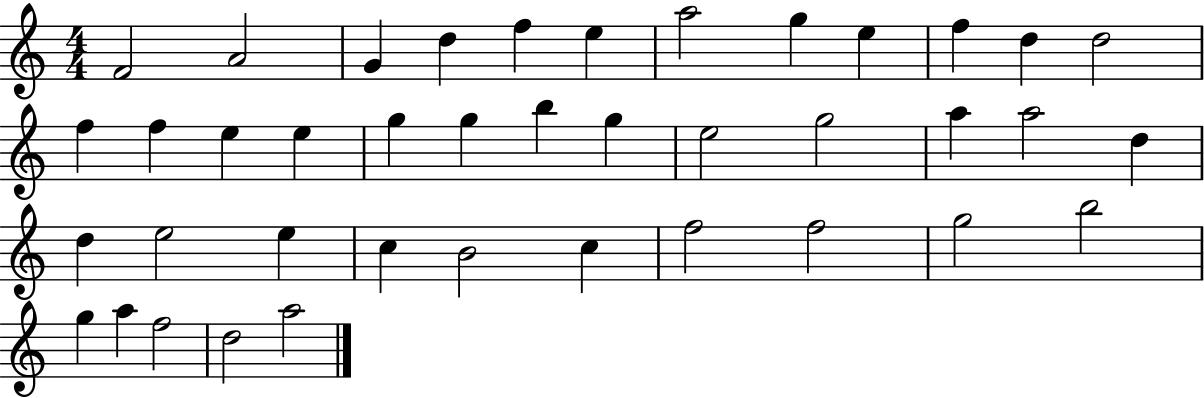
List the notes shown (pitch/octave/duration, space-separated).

F4/h A4/h G4/q D5/q F5/q E5/q A5/h G5/q E5/q F5/q D5/q D5/h F5/q F5/q E5/q E5/q G5/q G5/q B5/q G5/q E5/h G5/h A5/q A5/h D5/q D5/q E5/h E5/q C5/q B4/h C5/q F5/h F5/h G5/h B5/h G5/q A5/q F5/h D5/h A5/h